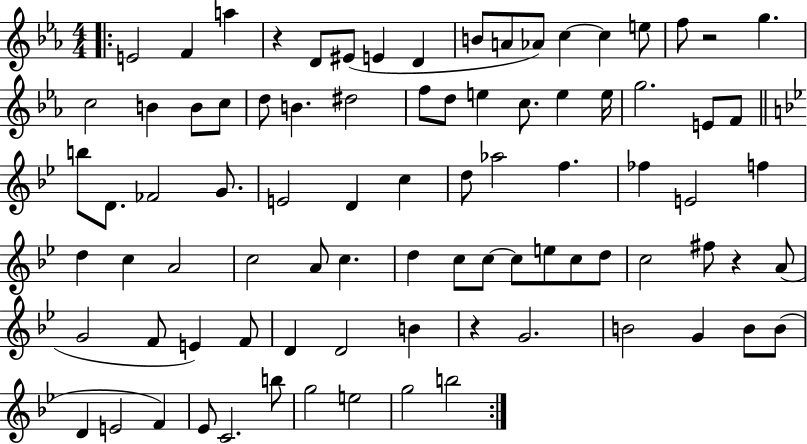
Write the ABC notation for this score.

X:1
T:
M:4/4
L:1/8
K:Eb
|: =E4 F2 =a2 | z2 D (^E =E2 D2 | =B =A _A) c2- c2 =e | f z4 g3 |
c4 =B2 =B c | d =B3 ^d4 | f d =e2 c3/2 =e2 =e/2 | g6 =E F ||
K:Bb
=b D3/2 _F4 G3/2 | =E4 D2 c2 | d _a4 f3 | _f2 =E4 =f2 |
d2 c2 A4 | c4 A c3 | d2 c c- c =e c d | c4 ^f z2 (A |
G4 F =E2) F | D2 D4 =B2 | z2 G6 | =B4 G2 =B (=B |
D2 =E4 F2) | E C6 =b | g4 =e4 | g4 =b4 :|